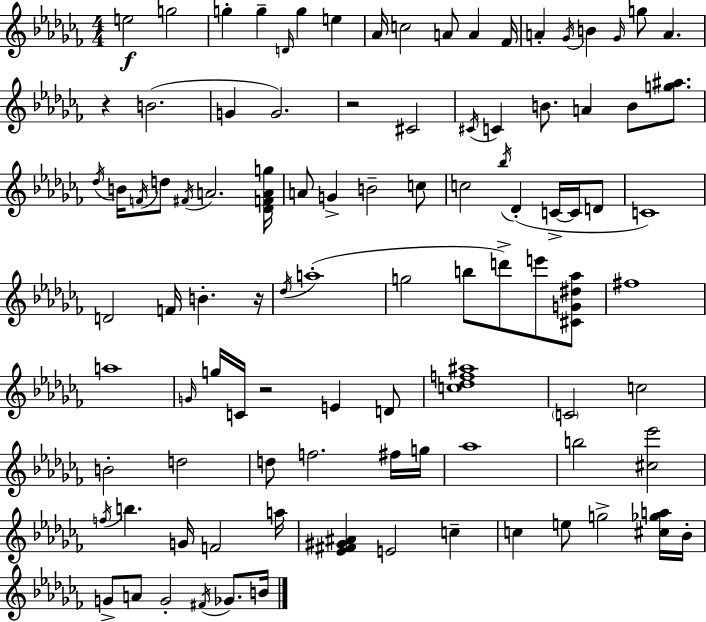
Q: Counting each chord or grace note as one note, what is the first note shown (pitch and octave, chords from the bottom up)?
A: E5